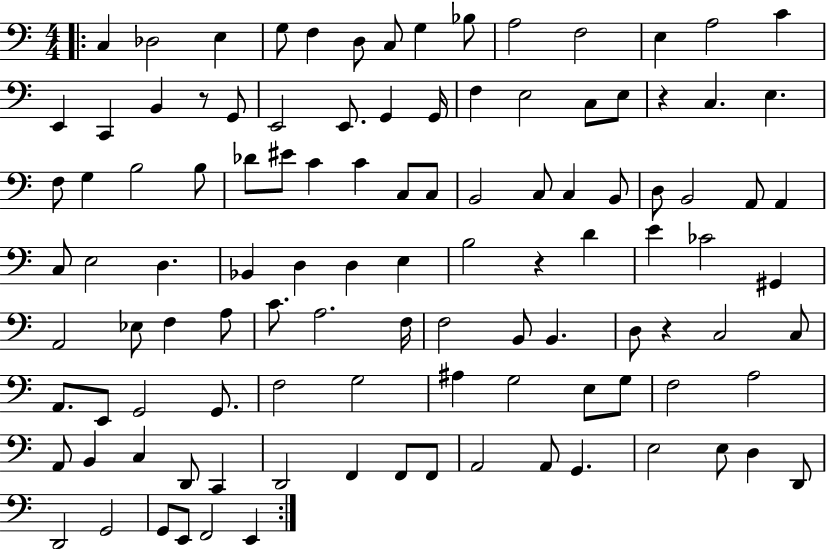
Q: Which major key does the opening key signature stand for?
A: C major